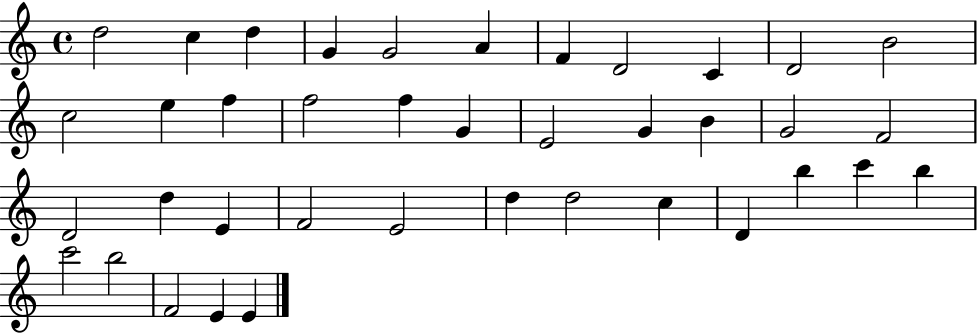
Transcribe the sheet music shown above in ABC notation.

X:1
T:
M:C
L:1/8
K:C
d4 c2 d2 | G2 G4 A2 | F2 D4 C2 | D4 B4 |
c4 e2 f2 | f4 f2 G2 | E4 G2 B2 | G4 F4 |
D4 d2 E2 | F4 E4 | d2 d4 c2 | D2 b2 c'2 b2 |
c'4 b4 | F4 E2 E2 |]